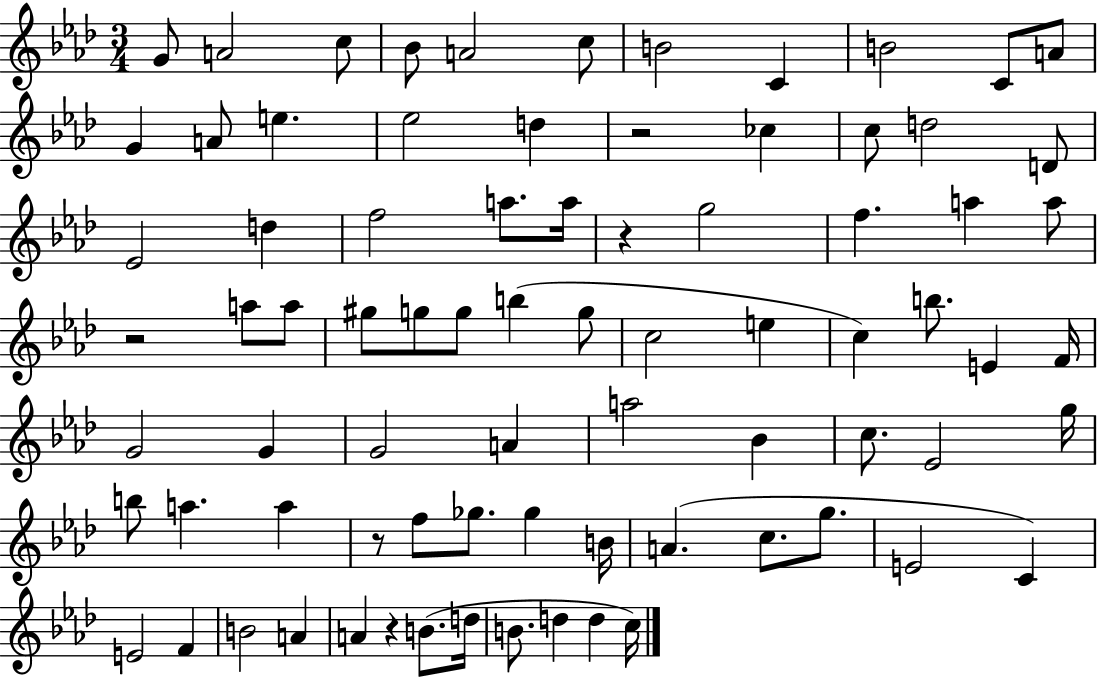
G4/e A4/h C5/e Bb4/e A4/h C5/e B4/h C4/q B4/h C4/e A4/e G4/q A4/e E5/q. Eb5/h D5/q R/h Cb5/q C5/e D5/h D4/e Eb4/h D5/q F5/h A5/e. A5/s R/q G5/h F5/q. A5/q A5/e R/h A5/e A5/e G#5/e G5/e G5/e B5/q G5/e C5/h E5/q C5/q B5/e. E4/q F4/s G4/h G4/q G4/h A4/q A5/h Bb4/q C5/e. Eb4/h G5/s B5/e A5/q. A5/q R/e F5/e Gb5/e. Gb5/q B4/s A4/q. C5/e. G5/e. E4/h C4/q E4/h F4/q B4/h A4/q A4/q R/q B4/e. D5/s B4/e. D5/q D5/q C5/s